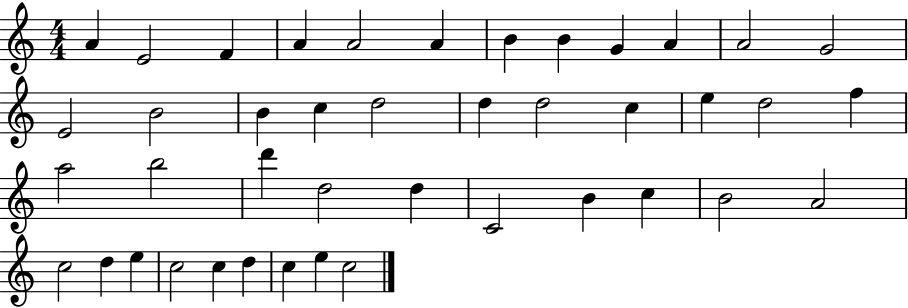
A4/q E4/h F4/q A4/q A4/h A4/q B4/q B4/q G4/q A4/q A4/h G4/h E4/h B4/h B4/q C5/q D5/h D5/q D5/h C5/q E5/q D5/h F5/q A5/h B5/h D6/q D5/h D5/q C4/h B4/q C5/q B4/h A4/h C5/h D5/q E5/q C5/h C5/q D5/q C5/q E5/q C5/h